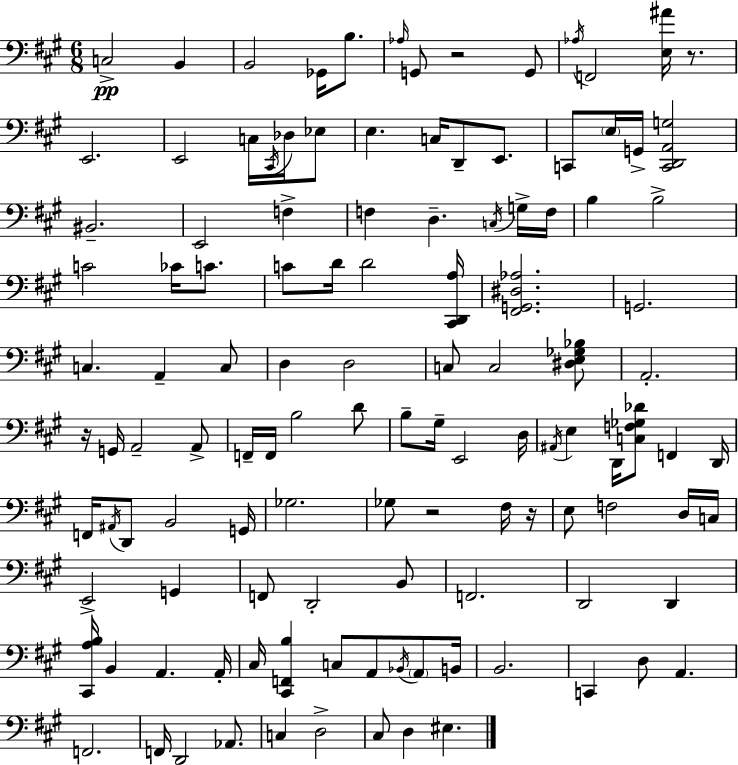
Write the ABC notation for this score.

X:1
T:
M:6/8
L:1/8
K:A clef=bass
!pp!!accent!=C,4 B,,2 | B,,4 _G,,/2 B,3/2 | {_A,/2} =G,, z4 =G,, | {/_A,/2} =F,,4 [E,^A]/2 z3/2 |
E,,6 | E,,4 =C,/2 {/^C,,/2} _D,/2 _E, | E,3 =C,/2 !tenuto!D,, E,,3/2 | =C,, E,/2 !accent!=G,,/2 [=C,,D,,A,,=G,]4 |
!tenuto!^B,,6 | E,,4 !accent!=F,2 | =F,2 !tenuto!D,3 {/=C,/2} !accent!=G,/2 =F,/2 | B,2 !accent!B,4 |
=C4 _C/2 =C3/2 | =C D/2 D4 [^C,,D,,A,]/2 | [F,,=G,,^D,_A,]6 | =G,,6 |
=C,3 !tenuto!A,,2 =C, | D,2 D,4 | =C, =C,4 [^D,E,_G,_B,] | .A,,6 |
z/2 =G,,/2 !tenuto!A,,4 !accent!A,, | !tenuto!=F,,/2 =F,,/2 B,4 D | !tenuto!B, !tenuto!G,/2 E,,4 D,/2 | {/^A,,/2} E,2 D,,/2 [=C,=F,_G,_D] =F,,2 =D,,/2 |
=F,,/2 {/^A,,/2} D,, B,,4 =G,,/2 | _G,6 | _G, z4 F,/2 z/2 | E, =F,4 D,/2 =C,/2 |
!accent!E,,4 =G,,2 | =F,, .D,,4 B,, | =F,,6 | D,,4 D,,2 |
[C,,A,B,]/2 B,,2 A,,3 .A,,/2 | C,/2 [C,,=F,,B,]2 =C, A,, {/_B,,/2} A,, =B,,/2 | B,,6 | =C,,2 D, A,,3 |
=F,,6 | =F,,/2 D,,4 _A,,3/2 | =C,2 !accent!D,4 | C, D,2 ^E,3 |]